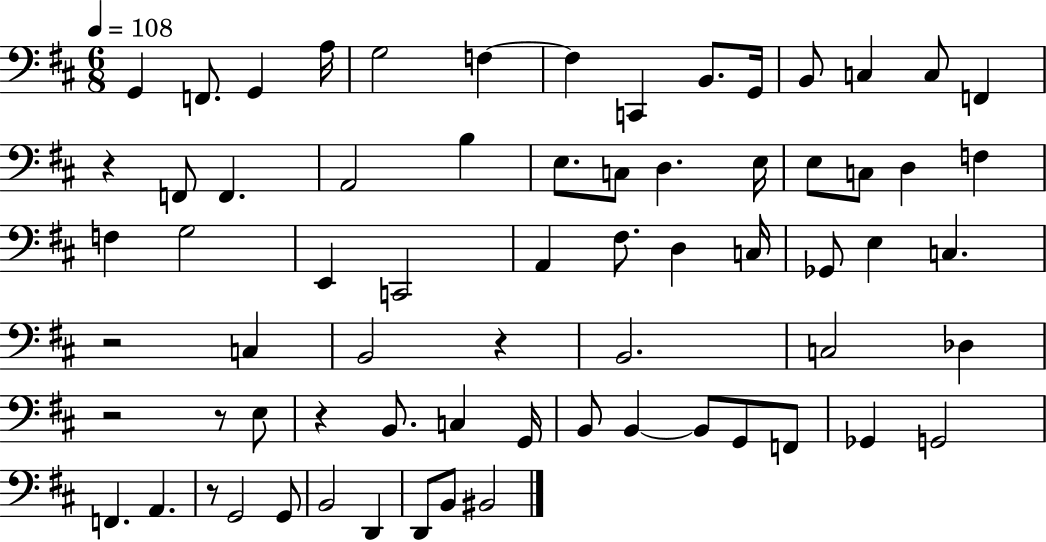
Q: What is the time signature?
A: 6/8